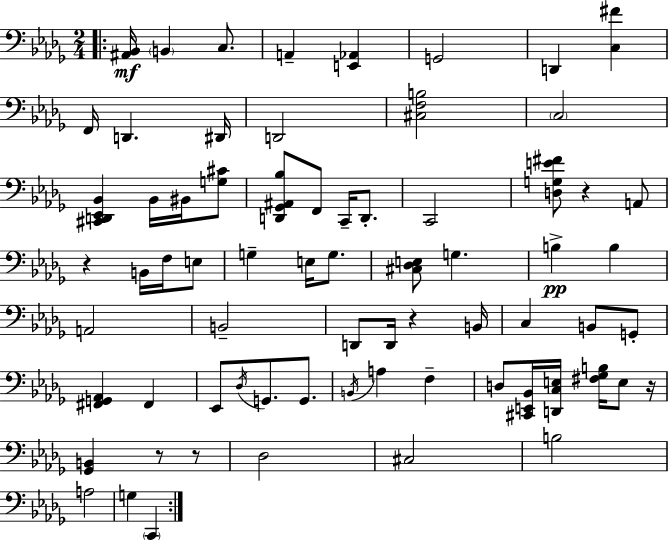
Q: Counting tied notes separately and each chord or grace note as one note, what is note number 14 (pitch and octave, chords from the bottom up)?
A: C3